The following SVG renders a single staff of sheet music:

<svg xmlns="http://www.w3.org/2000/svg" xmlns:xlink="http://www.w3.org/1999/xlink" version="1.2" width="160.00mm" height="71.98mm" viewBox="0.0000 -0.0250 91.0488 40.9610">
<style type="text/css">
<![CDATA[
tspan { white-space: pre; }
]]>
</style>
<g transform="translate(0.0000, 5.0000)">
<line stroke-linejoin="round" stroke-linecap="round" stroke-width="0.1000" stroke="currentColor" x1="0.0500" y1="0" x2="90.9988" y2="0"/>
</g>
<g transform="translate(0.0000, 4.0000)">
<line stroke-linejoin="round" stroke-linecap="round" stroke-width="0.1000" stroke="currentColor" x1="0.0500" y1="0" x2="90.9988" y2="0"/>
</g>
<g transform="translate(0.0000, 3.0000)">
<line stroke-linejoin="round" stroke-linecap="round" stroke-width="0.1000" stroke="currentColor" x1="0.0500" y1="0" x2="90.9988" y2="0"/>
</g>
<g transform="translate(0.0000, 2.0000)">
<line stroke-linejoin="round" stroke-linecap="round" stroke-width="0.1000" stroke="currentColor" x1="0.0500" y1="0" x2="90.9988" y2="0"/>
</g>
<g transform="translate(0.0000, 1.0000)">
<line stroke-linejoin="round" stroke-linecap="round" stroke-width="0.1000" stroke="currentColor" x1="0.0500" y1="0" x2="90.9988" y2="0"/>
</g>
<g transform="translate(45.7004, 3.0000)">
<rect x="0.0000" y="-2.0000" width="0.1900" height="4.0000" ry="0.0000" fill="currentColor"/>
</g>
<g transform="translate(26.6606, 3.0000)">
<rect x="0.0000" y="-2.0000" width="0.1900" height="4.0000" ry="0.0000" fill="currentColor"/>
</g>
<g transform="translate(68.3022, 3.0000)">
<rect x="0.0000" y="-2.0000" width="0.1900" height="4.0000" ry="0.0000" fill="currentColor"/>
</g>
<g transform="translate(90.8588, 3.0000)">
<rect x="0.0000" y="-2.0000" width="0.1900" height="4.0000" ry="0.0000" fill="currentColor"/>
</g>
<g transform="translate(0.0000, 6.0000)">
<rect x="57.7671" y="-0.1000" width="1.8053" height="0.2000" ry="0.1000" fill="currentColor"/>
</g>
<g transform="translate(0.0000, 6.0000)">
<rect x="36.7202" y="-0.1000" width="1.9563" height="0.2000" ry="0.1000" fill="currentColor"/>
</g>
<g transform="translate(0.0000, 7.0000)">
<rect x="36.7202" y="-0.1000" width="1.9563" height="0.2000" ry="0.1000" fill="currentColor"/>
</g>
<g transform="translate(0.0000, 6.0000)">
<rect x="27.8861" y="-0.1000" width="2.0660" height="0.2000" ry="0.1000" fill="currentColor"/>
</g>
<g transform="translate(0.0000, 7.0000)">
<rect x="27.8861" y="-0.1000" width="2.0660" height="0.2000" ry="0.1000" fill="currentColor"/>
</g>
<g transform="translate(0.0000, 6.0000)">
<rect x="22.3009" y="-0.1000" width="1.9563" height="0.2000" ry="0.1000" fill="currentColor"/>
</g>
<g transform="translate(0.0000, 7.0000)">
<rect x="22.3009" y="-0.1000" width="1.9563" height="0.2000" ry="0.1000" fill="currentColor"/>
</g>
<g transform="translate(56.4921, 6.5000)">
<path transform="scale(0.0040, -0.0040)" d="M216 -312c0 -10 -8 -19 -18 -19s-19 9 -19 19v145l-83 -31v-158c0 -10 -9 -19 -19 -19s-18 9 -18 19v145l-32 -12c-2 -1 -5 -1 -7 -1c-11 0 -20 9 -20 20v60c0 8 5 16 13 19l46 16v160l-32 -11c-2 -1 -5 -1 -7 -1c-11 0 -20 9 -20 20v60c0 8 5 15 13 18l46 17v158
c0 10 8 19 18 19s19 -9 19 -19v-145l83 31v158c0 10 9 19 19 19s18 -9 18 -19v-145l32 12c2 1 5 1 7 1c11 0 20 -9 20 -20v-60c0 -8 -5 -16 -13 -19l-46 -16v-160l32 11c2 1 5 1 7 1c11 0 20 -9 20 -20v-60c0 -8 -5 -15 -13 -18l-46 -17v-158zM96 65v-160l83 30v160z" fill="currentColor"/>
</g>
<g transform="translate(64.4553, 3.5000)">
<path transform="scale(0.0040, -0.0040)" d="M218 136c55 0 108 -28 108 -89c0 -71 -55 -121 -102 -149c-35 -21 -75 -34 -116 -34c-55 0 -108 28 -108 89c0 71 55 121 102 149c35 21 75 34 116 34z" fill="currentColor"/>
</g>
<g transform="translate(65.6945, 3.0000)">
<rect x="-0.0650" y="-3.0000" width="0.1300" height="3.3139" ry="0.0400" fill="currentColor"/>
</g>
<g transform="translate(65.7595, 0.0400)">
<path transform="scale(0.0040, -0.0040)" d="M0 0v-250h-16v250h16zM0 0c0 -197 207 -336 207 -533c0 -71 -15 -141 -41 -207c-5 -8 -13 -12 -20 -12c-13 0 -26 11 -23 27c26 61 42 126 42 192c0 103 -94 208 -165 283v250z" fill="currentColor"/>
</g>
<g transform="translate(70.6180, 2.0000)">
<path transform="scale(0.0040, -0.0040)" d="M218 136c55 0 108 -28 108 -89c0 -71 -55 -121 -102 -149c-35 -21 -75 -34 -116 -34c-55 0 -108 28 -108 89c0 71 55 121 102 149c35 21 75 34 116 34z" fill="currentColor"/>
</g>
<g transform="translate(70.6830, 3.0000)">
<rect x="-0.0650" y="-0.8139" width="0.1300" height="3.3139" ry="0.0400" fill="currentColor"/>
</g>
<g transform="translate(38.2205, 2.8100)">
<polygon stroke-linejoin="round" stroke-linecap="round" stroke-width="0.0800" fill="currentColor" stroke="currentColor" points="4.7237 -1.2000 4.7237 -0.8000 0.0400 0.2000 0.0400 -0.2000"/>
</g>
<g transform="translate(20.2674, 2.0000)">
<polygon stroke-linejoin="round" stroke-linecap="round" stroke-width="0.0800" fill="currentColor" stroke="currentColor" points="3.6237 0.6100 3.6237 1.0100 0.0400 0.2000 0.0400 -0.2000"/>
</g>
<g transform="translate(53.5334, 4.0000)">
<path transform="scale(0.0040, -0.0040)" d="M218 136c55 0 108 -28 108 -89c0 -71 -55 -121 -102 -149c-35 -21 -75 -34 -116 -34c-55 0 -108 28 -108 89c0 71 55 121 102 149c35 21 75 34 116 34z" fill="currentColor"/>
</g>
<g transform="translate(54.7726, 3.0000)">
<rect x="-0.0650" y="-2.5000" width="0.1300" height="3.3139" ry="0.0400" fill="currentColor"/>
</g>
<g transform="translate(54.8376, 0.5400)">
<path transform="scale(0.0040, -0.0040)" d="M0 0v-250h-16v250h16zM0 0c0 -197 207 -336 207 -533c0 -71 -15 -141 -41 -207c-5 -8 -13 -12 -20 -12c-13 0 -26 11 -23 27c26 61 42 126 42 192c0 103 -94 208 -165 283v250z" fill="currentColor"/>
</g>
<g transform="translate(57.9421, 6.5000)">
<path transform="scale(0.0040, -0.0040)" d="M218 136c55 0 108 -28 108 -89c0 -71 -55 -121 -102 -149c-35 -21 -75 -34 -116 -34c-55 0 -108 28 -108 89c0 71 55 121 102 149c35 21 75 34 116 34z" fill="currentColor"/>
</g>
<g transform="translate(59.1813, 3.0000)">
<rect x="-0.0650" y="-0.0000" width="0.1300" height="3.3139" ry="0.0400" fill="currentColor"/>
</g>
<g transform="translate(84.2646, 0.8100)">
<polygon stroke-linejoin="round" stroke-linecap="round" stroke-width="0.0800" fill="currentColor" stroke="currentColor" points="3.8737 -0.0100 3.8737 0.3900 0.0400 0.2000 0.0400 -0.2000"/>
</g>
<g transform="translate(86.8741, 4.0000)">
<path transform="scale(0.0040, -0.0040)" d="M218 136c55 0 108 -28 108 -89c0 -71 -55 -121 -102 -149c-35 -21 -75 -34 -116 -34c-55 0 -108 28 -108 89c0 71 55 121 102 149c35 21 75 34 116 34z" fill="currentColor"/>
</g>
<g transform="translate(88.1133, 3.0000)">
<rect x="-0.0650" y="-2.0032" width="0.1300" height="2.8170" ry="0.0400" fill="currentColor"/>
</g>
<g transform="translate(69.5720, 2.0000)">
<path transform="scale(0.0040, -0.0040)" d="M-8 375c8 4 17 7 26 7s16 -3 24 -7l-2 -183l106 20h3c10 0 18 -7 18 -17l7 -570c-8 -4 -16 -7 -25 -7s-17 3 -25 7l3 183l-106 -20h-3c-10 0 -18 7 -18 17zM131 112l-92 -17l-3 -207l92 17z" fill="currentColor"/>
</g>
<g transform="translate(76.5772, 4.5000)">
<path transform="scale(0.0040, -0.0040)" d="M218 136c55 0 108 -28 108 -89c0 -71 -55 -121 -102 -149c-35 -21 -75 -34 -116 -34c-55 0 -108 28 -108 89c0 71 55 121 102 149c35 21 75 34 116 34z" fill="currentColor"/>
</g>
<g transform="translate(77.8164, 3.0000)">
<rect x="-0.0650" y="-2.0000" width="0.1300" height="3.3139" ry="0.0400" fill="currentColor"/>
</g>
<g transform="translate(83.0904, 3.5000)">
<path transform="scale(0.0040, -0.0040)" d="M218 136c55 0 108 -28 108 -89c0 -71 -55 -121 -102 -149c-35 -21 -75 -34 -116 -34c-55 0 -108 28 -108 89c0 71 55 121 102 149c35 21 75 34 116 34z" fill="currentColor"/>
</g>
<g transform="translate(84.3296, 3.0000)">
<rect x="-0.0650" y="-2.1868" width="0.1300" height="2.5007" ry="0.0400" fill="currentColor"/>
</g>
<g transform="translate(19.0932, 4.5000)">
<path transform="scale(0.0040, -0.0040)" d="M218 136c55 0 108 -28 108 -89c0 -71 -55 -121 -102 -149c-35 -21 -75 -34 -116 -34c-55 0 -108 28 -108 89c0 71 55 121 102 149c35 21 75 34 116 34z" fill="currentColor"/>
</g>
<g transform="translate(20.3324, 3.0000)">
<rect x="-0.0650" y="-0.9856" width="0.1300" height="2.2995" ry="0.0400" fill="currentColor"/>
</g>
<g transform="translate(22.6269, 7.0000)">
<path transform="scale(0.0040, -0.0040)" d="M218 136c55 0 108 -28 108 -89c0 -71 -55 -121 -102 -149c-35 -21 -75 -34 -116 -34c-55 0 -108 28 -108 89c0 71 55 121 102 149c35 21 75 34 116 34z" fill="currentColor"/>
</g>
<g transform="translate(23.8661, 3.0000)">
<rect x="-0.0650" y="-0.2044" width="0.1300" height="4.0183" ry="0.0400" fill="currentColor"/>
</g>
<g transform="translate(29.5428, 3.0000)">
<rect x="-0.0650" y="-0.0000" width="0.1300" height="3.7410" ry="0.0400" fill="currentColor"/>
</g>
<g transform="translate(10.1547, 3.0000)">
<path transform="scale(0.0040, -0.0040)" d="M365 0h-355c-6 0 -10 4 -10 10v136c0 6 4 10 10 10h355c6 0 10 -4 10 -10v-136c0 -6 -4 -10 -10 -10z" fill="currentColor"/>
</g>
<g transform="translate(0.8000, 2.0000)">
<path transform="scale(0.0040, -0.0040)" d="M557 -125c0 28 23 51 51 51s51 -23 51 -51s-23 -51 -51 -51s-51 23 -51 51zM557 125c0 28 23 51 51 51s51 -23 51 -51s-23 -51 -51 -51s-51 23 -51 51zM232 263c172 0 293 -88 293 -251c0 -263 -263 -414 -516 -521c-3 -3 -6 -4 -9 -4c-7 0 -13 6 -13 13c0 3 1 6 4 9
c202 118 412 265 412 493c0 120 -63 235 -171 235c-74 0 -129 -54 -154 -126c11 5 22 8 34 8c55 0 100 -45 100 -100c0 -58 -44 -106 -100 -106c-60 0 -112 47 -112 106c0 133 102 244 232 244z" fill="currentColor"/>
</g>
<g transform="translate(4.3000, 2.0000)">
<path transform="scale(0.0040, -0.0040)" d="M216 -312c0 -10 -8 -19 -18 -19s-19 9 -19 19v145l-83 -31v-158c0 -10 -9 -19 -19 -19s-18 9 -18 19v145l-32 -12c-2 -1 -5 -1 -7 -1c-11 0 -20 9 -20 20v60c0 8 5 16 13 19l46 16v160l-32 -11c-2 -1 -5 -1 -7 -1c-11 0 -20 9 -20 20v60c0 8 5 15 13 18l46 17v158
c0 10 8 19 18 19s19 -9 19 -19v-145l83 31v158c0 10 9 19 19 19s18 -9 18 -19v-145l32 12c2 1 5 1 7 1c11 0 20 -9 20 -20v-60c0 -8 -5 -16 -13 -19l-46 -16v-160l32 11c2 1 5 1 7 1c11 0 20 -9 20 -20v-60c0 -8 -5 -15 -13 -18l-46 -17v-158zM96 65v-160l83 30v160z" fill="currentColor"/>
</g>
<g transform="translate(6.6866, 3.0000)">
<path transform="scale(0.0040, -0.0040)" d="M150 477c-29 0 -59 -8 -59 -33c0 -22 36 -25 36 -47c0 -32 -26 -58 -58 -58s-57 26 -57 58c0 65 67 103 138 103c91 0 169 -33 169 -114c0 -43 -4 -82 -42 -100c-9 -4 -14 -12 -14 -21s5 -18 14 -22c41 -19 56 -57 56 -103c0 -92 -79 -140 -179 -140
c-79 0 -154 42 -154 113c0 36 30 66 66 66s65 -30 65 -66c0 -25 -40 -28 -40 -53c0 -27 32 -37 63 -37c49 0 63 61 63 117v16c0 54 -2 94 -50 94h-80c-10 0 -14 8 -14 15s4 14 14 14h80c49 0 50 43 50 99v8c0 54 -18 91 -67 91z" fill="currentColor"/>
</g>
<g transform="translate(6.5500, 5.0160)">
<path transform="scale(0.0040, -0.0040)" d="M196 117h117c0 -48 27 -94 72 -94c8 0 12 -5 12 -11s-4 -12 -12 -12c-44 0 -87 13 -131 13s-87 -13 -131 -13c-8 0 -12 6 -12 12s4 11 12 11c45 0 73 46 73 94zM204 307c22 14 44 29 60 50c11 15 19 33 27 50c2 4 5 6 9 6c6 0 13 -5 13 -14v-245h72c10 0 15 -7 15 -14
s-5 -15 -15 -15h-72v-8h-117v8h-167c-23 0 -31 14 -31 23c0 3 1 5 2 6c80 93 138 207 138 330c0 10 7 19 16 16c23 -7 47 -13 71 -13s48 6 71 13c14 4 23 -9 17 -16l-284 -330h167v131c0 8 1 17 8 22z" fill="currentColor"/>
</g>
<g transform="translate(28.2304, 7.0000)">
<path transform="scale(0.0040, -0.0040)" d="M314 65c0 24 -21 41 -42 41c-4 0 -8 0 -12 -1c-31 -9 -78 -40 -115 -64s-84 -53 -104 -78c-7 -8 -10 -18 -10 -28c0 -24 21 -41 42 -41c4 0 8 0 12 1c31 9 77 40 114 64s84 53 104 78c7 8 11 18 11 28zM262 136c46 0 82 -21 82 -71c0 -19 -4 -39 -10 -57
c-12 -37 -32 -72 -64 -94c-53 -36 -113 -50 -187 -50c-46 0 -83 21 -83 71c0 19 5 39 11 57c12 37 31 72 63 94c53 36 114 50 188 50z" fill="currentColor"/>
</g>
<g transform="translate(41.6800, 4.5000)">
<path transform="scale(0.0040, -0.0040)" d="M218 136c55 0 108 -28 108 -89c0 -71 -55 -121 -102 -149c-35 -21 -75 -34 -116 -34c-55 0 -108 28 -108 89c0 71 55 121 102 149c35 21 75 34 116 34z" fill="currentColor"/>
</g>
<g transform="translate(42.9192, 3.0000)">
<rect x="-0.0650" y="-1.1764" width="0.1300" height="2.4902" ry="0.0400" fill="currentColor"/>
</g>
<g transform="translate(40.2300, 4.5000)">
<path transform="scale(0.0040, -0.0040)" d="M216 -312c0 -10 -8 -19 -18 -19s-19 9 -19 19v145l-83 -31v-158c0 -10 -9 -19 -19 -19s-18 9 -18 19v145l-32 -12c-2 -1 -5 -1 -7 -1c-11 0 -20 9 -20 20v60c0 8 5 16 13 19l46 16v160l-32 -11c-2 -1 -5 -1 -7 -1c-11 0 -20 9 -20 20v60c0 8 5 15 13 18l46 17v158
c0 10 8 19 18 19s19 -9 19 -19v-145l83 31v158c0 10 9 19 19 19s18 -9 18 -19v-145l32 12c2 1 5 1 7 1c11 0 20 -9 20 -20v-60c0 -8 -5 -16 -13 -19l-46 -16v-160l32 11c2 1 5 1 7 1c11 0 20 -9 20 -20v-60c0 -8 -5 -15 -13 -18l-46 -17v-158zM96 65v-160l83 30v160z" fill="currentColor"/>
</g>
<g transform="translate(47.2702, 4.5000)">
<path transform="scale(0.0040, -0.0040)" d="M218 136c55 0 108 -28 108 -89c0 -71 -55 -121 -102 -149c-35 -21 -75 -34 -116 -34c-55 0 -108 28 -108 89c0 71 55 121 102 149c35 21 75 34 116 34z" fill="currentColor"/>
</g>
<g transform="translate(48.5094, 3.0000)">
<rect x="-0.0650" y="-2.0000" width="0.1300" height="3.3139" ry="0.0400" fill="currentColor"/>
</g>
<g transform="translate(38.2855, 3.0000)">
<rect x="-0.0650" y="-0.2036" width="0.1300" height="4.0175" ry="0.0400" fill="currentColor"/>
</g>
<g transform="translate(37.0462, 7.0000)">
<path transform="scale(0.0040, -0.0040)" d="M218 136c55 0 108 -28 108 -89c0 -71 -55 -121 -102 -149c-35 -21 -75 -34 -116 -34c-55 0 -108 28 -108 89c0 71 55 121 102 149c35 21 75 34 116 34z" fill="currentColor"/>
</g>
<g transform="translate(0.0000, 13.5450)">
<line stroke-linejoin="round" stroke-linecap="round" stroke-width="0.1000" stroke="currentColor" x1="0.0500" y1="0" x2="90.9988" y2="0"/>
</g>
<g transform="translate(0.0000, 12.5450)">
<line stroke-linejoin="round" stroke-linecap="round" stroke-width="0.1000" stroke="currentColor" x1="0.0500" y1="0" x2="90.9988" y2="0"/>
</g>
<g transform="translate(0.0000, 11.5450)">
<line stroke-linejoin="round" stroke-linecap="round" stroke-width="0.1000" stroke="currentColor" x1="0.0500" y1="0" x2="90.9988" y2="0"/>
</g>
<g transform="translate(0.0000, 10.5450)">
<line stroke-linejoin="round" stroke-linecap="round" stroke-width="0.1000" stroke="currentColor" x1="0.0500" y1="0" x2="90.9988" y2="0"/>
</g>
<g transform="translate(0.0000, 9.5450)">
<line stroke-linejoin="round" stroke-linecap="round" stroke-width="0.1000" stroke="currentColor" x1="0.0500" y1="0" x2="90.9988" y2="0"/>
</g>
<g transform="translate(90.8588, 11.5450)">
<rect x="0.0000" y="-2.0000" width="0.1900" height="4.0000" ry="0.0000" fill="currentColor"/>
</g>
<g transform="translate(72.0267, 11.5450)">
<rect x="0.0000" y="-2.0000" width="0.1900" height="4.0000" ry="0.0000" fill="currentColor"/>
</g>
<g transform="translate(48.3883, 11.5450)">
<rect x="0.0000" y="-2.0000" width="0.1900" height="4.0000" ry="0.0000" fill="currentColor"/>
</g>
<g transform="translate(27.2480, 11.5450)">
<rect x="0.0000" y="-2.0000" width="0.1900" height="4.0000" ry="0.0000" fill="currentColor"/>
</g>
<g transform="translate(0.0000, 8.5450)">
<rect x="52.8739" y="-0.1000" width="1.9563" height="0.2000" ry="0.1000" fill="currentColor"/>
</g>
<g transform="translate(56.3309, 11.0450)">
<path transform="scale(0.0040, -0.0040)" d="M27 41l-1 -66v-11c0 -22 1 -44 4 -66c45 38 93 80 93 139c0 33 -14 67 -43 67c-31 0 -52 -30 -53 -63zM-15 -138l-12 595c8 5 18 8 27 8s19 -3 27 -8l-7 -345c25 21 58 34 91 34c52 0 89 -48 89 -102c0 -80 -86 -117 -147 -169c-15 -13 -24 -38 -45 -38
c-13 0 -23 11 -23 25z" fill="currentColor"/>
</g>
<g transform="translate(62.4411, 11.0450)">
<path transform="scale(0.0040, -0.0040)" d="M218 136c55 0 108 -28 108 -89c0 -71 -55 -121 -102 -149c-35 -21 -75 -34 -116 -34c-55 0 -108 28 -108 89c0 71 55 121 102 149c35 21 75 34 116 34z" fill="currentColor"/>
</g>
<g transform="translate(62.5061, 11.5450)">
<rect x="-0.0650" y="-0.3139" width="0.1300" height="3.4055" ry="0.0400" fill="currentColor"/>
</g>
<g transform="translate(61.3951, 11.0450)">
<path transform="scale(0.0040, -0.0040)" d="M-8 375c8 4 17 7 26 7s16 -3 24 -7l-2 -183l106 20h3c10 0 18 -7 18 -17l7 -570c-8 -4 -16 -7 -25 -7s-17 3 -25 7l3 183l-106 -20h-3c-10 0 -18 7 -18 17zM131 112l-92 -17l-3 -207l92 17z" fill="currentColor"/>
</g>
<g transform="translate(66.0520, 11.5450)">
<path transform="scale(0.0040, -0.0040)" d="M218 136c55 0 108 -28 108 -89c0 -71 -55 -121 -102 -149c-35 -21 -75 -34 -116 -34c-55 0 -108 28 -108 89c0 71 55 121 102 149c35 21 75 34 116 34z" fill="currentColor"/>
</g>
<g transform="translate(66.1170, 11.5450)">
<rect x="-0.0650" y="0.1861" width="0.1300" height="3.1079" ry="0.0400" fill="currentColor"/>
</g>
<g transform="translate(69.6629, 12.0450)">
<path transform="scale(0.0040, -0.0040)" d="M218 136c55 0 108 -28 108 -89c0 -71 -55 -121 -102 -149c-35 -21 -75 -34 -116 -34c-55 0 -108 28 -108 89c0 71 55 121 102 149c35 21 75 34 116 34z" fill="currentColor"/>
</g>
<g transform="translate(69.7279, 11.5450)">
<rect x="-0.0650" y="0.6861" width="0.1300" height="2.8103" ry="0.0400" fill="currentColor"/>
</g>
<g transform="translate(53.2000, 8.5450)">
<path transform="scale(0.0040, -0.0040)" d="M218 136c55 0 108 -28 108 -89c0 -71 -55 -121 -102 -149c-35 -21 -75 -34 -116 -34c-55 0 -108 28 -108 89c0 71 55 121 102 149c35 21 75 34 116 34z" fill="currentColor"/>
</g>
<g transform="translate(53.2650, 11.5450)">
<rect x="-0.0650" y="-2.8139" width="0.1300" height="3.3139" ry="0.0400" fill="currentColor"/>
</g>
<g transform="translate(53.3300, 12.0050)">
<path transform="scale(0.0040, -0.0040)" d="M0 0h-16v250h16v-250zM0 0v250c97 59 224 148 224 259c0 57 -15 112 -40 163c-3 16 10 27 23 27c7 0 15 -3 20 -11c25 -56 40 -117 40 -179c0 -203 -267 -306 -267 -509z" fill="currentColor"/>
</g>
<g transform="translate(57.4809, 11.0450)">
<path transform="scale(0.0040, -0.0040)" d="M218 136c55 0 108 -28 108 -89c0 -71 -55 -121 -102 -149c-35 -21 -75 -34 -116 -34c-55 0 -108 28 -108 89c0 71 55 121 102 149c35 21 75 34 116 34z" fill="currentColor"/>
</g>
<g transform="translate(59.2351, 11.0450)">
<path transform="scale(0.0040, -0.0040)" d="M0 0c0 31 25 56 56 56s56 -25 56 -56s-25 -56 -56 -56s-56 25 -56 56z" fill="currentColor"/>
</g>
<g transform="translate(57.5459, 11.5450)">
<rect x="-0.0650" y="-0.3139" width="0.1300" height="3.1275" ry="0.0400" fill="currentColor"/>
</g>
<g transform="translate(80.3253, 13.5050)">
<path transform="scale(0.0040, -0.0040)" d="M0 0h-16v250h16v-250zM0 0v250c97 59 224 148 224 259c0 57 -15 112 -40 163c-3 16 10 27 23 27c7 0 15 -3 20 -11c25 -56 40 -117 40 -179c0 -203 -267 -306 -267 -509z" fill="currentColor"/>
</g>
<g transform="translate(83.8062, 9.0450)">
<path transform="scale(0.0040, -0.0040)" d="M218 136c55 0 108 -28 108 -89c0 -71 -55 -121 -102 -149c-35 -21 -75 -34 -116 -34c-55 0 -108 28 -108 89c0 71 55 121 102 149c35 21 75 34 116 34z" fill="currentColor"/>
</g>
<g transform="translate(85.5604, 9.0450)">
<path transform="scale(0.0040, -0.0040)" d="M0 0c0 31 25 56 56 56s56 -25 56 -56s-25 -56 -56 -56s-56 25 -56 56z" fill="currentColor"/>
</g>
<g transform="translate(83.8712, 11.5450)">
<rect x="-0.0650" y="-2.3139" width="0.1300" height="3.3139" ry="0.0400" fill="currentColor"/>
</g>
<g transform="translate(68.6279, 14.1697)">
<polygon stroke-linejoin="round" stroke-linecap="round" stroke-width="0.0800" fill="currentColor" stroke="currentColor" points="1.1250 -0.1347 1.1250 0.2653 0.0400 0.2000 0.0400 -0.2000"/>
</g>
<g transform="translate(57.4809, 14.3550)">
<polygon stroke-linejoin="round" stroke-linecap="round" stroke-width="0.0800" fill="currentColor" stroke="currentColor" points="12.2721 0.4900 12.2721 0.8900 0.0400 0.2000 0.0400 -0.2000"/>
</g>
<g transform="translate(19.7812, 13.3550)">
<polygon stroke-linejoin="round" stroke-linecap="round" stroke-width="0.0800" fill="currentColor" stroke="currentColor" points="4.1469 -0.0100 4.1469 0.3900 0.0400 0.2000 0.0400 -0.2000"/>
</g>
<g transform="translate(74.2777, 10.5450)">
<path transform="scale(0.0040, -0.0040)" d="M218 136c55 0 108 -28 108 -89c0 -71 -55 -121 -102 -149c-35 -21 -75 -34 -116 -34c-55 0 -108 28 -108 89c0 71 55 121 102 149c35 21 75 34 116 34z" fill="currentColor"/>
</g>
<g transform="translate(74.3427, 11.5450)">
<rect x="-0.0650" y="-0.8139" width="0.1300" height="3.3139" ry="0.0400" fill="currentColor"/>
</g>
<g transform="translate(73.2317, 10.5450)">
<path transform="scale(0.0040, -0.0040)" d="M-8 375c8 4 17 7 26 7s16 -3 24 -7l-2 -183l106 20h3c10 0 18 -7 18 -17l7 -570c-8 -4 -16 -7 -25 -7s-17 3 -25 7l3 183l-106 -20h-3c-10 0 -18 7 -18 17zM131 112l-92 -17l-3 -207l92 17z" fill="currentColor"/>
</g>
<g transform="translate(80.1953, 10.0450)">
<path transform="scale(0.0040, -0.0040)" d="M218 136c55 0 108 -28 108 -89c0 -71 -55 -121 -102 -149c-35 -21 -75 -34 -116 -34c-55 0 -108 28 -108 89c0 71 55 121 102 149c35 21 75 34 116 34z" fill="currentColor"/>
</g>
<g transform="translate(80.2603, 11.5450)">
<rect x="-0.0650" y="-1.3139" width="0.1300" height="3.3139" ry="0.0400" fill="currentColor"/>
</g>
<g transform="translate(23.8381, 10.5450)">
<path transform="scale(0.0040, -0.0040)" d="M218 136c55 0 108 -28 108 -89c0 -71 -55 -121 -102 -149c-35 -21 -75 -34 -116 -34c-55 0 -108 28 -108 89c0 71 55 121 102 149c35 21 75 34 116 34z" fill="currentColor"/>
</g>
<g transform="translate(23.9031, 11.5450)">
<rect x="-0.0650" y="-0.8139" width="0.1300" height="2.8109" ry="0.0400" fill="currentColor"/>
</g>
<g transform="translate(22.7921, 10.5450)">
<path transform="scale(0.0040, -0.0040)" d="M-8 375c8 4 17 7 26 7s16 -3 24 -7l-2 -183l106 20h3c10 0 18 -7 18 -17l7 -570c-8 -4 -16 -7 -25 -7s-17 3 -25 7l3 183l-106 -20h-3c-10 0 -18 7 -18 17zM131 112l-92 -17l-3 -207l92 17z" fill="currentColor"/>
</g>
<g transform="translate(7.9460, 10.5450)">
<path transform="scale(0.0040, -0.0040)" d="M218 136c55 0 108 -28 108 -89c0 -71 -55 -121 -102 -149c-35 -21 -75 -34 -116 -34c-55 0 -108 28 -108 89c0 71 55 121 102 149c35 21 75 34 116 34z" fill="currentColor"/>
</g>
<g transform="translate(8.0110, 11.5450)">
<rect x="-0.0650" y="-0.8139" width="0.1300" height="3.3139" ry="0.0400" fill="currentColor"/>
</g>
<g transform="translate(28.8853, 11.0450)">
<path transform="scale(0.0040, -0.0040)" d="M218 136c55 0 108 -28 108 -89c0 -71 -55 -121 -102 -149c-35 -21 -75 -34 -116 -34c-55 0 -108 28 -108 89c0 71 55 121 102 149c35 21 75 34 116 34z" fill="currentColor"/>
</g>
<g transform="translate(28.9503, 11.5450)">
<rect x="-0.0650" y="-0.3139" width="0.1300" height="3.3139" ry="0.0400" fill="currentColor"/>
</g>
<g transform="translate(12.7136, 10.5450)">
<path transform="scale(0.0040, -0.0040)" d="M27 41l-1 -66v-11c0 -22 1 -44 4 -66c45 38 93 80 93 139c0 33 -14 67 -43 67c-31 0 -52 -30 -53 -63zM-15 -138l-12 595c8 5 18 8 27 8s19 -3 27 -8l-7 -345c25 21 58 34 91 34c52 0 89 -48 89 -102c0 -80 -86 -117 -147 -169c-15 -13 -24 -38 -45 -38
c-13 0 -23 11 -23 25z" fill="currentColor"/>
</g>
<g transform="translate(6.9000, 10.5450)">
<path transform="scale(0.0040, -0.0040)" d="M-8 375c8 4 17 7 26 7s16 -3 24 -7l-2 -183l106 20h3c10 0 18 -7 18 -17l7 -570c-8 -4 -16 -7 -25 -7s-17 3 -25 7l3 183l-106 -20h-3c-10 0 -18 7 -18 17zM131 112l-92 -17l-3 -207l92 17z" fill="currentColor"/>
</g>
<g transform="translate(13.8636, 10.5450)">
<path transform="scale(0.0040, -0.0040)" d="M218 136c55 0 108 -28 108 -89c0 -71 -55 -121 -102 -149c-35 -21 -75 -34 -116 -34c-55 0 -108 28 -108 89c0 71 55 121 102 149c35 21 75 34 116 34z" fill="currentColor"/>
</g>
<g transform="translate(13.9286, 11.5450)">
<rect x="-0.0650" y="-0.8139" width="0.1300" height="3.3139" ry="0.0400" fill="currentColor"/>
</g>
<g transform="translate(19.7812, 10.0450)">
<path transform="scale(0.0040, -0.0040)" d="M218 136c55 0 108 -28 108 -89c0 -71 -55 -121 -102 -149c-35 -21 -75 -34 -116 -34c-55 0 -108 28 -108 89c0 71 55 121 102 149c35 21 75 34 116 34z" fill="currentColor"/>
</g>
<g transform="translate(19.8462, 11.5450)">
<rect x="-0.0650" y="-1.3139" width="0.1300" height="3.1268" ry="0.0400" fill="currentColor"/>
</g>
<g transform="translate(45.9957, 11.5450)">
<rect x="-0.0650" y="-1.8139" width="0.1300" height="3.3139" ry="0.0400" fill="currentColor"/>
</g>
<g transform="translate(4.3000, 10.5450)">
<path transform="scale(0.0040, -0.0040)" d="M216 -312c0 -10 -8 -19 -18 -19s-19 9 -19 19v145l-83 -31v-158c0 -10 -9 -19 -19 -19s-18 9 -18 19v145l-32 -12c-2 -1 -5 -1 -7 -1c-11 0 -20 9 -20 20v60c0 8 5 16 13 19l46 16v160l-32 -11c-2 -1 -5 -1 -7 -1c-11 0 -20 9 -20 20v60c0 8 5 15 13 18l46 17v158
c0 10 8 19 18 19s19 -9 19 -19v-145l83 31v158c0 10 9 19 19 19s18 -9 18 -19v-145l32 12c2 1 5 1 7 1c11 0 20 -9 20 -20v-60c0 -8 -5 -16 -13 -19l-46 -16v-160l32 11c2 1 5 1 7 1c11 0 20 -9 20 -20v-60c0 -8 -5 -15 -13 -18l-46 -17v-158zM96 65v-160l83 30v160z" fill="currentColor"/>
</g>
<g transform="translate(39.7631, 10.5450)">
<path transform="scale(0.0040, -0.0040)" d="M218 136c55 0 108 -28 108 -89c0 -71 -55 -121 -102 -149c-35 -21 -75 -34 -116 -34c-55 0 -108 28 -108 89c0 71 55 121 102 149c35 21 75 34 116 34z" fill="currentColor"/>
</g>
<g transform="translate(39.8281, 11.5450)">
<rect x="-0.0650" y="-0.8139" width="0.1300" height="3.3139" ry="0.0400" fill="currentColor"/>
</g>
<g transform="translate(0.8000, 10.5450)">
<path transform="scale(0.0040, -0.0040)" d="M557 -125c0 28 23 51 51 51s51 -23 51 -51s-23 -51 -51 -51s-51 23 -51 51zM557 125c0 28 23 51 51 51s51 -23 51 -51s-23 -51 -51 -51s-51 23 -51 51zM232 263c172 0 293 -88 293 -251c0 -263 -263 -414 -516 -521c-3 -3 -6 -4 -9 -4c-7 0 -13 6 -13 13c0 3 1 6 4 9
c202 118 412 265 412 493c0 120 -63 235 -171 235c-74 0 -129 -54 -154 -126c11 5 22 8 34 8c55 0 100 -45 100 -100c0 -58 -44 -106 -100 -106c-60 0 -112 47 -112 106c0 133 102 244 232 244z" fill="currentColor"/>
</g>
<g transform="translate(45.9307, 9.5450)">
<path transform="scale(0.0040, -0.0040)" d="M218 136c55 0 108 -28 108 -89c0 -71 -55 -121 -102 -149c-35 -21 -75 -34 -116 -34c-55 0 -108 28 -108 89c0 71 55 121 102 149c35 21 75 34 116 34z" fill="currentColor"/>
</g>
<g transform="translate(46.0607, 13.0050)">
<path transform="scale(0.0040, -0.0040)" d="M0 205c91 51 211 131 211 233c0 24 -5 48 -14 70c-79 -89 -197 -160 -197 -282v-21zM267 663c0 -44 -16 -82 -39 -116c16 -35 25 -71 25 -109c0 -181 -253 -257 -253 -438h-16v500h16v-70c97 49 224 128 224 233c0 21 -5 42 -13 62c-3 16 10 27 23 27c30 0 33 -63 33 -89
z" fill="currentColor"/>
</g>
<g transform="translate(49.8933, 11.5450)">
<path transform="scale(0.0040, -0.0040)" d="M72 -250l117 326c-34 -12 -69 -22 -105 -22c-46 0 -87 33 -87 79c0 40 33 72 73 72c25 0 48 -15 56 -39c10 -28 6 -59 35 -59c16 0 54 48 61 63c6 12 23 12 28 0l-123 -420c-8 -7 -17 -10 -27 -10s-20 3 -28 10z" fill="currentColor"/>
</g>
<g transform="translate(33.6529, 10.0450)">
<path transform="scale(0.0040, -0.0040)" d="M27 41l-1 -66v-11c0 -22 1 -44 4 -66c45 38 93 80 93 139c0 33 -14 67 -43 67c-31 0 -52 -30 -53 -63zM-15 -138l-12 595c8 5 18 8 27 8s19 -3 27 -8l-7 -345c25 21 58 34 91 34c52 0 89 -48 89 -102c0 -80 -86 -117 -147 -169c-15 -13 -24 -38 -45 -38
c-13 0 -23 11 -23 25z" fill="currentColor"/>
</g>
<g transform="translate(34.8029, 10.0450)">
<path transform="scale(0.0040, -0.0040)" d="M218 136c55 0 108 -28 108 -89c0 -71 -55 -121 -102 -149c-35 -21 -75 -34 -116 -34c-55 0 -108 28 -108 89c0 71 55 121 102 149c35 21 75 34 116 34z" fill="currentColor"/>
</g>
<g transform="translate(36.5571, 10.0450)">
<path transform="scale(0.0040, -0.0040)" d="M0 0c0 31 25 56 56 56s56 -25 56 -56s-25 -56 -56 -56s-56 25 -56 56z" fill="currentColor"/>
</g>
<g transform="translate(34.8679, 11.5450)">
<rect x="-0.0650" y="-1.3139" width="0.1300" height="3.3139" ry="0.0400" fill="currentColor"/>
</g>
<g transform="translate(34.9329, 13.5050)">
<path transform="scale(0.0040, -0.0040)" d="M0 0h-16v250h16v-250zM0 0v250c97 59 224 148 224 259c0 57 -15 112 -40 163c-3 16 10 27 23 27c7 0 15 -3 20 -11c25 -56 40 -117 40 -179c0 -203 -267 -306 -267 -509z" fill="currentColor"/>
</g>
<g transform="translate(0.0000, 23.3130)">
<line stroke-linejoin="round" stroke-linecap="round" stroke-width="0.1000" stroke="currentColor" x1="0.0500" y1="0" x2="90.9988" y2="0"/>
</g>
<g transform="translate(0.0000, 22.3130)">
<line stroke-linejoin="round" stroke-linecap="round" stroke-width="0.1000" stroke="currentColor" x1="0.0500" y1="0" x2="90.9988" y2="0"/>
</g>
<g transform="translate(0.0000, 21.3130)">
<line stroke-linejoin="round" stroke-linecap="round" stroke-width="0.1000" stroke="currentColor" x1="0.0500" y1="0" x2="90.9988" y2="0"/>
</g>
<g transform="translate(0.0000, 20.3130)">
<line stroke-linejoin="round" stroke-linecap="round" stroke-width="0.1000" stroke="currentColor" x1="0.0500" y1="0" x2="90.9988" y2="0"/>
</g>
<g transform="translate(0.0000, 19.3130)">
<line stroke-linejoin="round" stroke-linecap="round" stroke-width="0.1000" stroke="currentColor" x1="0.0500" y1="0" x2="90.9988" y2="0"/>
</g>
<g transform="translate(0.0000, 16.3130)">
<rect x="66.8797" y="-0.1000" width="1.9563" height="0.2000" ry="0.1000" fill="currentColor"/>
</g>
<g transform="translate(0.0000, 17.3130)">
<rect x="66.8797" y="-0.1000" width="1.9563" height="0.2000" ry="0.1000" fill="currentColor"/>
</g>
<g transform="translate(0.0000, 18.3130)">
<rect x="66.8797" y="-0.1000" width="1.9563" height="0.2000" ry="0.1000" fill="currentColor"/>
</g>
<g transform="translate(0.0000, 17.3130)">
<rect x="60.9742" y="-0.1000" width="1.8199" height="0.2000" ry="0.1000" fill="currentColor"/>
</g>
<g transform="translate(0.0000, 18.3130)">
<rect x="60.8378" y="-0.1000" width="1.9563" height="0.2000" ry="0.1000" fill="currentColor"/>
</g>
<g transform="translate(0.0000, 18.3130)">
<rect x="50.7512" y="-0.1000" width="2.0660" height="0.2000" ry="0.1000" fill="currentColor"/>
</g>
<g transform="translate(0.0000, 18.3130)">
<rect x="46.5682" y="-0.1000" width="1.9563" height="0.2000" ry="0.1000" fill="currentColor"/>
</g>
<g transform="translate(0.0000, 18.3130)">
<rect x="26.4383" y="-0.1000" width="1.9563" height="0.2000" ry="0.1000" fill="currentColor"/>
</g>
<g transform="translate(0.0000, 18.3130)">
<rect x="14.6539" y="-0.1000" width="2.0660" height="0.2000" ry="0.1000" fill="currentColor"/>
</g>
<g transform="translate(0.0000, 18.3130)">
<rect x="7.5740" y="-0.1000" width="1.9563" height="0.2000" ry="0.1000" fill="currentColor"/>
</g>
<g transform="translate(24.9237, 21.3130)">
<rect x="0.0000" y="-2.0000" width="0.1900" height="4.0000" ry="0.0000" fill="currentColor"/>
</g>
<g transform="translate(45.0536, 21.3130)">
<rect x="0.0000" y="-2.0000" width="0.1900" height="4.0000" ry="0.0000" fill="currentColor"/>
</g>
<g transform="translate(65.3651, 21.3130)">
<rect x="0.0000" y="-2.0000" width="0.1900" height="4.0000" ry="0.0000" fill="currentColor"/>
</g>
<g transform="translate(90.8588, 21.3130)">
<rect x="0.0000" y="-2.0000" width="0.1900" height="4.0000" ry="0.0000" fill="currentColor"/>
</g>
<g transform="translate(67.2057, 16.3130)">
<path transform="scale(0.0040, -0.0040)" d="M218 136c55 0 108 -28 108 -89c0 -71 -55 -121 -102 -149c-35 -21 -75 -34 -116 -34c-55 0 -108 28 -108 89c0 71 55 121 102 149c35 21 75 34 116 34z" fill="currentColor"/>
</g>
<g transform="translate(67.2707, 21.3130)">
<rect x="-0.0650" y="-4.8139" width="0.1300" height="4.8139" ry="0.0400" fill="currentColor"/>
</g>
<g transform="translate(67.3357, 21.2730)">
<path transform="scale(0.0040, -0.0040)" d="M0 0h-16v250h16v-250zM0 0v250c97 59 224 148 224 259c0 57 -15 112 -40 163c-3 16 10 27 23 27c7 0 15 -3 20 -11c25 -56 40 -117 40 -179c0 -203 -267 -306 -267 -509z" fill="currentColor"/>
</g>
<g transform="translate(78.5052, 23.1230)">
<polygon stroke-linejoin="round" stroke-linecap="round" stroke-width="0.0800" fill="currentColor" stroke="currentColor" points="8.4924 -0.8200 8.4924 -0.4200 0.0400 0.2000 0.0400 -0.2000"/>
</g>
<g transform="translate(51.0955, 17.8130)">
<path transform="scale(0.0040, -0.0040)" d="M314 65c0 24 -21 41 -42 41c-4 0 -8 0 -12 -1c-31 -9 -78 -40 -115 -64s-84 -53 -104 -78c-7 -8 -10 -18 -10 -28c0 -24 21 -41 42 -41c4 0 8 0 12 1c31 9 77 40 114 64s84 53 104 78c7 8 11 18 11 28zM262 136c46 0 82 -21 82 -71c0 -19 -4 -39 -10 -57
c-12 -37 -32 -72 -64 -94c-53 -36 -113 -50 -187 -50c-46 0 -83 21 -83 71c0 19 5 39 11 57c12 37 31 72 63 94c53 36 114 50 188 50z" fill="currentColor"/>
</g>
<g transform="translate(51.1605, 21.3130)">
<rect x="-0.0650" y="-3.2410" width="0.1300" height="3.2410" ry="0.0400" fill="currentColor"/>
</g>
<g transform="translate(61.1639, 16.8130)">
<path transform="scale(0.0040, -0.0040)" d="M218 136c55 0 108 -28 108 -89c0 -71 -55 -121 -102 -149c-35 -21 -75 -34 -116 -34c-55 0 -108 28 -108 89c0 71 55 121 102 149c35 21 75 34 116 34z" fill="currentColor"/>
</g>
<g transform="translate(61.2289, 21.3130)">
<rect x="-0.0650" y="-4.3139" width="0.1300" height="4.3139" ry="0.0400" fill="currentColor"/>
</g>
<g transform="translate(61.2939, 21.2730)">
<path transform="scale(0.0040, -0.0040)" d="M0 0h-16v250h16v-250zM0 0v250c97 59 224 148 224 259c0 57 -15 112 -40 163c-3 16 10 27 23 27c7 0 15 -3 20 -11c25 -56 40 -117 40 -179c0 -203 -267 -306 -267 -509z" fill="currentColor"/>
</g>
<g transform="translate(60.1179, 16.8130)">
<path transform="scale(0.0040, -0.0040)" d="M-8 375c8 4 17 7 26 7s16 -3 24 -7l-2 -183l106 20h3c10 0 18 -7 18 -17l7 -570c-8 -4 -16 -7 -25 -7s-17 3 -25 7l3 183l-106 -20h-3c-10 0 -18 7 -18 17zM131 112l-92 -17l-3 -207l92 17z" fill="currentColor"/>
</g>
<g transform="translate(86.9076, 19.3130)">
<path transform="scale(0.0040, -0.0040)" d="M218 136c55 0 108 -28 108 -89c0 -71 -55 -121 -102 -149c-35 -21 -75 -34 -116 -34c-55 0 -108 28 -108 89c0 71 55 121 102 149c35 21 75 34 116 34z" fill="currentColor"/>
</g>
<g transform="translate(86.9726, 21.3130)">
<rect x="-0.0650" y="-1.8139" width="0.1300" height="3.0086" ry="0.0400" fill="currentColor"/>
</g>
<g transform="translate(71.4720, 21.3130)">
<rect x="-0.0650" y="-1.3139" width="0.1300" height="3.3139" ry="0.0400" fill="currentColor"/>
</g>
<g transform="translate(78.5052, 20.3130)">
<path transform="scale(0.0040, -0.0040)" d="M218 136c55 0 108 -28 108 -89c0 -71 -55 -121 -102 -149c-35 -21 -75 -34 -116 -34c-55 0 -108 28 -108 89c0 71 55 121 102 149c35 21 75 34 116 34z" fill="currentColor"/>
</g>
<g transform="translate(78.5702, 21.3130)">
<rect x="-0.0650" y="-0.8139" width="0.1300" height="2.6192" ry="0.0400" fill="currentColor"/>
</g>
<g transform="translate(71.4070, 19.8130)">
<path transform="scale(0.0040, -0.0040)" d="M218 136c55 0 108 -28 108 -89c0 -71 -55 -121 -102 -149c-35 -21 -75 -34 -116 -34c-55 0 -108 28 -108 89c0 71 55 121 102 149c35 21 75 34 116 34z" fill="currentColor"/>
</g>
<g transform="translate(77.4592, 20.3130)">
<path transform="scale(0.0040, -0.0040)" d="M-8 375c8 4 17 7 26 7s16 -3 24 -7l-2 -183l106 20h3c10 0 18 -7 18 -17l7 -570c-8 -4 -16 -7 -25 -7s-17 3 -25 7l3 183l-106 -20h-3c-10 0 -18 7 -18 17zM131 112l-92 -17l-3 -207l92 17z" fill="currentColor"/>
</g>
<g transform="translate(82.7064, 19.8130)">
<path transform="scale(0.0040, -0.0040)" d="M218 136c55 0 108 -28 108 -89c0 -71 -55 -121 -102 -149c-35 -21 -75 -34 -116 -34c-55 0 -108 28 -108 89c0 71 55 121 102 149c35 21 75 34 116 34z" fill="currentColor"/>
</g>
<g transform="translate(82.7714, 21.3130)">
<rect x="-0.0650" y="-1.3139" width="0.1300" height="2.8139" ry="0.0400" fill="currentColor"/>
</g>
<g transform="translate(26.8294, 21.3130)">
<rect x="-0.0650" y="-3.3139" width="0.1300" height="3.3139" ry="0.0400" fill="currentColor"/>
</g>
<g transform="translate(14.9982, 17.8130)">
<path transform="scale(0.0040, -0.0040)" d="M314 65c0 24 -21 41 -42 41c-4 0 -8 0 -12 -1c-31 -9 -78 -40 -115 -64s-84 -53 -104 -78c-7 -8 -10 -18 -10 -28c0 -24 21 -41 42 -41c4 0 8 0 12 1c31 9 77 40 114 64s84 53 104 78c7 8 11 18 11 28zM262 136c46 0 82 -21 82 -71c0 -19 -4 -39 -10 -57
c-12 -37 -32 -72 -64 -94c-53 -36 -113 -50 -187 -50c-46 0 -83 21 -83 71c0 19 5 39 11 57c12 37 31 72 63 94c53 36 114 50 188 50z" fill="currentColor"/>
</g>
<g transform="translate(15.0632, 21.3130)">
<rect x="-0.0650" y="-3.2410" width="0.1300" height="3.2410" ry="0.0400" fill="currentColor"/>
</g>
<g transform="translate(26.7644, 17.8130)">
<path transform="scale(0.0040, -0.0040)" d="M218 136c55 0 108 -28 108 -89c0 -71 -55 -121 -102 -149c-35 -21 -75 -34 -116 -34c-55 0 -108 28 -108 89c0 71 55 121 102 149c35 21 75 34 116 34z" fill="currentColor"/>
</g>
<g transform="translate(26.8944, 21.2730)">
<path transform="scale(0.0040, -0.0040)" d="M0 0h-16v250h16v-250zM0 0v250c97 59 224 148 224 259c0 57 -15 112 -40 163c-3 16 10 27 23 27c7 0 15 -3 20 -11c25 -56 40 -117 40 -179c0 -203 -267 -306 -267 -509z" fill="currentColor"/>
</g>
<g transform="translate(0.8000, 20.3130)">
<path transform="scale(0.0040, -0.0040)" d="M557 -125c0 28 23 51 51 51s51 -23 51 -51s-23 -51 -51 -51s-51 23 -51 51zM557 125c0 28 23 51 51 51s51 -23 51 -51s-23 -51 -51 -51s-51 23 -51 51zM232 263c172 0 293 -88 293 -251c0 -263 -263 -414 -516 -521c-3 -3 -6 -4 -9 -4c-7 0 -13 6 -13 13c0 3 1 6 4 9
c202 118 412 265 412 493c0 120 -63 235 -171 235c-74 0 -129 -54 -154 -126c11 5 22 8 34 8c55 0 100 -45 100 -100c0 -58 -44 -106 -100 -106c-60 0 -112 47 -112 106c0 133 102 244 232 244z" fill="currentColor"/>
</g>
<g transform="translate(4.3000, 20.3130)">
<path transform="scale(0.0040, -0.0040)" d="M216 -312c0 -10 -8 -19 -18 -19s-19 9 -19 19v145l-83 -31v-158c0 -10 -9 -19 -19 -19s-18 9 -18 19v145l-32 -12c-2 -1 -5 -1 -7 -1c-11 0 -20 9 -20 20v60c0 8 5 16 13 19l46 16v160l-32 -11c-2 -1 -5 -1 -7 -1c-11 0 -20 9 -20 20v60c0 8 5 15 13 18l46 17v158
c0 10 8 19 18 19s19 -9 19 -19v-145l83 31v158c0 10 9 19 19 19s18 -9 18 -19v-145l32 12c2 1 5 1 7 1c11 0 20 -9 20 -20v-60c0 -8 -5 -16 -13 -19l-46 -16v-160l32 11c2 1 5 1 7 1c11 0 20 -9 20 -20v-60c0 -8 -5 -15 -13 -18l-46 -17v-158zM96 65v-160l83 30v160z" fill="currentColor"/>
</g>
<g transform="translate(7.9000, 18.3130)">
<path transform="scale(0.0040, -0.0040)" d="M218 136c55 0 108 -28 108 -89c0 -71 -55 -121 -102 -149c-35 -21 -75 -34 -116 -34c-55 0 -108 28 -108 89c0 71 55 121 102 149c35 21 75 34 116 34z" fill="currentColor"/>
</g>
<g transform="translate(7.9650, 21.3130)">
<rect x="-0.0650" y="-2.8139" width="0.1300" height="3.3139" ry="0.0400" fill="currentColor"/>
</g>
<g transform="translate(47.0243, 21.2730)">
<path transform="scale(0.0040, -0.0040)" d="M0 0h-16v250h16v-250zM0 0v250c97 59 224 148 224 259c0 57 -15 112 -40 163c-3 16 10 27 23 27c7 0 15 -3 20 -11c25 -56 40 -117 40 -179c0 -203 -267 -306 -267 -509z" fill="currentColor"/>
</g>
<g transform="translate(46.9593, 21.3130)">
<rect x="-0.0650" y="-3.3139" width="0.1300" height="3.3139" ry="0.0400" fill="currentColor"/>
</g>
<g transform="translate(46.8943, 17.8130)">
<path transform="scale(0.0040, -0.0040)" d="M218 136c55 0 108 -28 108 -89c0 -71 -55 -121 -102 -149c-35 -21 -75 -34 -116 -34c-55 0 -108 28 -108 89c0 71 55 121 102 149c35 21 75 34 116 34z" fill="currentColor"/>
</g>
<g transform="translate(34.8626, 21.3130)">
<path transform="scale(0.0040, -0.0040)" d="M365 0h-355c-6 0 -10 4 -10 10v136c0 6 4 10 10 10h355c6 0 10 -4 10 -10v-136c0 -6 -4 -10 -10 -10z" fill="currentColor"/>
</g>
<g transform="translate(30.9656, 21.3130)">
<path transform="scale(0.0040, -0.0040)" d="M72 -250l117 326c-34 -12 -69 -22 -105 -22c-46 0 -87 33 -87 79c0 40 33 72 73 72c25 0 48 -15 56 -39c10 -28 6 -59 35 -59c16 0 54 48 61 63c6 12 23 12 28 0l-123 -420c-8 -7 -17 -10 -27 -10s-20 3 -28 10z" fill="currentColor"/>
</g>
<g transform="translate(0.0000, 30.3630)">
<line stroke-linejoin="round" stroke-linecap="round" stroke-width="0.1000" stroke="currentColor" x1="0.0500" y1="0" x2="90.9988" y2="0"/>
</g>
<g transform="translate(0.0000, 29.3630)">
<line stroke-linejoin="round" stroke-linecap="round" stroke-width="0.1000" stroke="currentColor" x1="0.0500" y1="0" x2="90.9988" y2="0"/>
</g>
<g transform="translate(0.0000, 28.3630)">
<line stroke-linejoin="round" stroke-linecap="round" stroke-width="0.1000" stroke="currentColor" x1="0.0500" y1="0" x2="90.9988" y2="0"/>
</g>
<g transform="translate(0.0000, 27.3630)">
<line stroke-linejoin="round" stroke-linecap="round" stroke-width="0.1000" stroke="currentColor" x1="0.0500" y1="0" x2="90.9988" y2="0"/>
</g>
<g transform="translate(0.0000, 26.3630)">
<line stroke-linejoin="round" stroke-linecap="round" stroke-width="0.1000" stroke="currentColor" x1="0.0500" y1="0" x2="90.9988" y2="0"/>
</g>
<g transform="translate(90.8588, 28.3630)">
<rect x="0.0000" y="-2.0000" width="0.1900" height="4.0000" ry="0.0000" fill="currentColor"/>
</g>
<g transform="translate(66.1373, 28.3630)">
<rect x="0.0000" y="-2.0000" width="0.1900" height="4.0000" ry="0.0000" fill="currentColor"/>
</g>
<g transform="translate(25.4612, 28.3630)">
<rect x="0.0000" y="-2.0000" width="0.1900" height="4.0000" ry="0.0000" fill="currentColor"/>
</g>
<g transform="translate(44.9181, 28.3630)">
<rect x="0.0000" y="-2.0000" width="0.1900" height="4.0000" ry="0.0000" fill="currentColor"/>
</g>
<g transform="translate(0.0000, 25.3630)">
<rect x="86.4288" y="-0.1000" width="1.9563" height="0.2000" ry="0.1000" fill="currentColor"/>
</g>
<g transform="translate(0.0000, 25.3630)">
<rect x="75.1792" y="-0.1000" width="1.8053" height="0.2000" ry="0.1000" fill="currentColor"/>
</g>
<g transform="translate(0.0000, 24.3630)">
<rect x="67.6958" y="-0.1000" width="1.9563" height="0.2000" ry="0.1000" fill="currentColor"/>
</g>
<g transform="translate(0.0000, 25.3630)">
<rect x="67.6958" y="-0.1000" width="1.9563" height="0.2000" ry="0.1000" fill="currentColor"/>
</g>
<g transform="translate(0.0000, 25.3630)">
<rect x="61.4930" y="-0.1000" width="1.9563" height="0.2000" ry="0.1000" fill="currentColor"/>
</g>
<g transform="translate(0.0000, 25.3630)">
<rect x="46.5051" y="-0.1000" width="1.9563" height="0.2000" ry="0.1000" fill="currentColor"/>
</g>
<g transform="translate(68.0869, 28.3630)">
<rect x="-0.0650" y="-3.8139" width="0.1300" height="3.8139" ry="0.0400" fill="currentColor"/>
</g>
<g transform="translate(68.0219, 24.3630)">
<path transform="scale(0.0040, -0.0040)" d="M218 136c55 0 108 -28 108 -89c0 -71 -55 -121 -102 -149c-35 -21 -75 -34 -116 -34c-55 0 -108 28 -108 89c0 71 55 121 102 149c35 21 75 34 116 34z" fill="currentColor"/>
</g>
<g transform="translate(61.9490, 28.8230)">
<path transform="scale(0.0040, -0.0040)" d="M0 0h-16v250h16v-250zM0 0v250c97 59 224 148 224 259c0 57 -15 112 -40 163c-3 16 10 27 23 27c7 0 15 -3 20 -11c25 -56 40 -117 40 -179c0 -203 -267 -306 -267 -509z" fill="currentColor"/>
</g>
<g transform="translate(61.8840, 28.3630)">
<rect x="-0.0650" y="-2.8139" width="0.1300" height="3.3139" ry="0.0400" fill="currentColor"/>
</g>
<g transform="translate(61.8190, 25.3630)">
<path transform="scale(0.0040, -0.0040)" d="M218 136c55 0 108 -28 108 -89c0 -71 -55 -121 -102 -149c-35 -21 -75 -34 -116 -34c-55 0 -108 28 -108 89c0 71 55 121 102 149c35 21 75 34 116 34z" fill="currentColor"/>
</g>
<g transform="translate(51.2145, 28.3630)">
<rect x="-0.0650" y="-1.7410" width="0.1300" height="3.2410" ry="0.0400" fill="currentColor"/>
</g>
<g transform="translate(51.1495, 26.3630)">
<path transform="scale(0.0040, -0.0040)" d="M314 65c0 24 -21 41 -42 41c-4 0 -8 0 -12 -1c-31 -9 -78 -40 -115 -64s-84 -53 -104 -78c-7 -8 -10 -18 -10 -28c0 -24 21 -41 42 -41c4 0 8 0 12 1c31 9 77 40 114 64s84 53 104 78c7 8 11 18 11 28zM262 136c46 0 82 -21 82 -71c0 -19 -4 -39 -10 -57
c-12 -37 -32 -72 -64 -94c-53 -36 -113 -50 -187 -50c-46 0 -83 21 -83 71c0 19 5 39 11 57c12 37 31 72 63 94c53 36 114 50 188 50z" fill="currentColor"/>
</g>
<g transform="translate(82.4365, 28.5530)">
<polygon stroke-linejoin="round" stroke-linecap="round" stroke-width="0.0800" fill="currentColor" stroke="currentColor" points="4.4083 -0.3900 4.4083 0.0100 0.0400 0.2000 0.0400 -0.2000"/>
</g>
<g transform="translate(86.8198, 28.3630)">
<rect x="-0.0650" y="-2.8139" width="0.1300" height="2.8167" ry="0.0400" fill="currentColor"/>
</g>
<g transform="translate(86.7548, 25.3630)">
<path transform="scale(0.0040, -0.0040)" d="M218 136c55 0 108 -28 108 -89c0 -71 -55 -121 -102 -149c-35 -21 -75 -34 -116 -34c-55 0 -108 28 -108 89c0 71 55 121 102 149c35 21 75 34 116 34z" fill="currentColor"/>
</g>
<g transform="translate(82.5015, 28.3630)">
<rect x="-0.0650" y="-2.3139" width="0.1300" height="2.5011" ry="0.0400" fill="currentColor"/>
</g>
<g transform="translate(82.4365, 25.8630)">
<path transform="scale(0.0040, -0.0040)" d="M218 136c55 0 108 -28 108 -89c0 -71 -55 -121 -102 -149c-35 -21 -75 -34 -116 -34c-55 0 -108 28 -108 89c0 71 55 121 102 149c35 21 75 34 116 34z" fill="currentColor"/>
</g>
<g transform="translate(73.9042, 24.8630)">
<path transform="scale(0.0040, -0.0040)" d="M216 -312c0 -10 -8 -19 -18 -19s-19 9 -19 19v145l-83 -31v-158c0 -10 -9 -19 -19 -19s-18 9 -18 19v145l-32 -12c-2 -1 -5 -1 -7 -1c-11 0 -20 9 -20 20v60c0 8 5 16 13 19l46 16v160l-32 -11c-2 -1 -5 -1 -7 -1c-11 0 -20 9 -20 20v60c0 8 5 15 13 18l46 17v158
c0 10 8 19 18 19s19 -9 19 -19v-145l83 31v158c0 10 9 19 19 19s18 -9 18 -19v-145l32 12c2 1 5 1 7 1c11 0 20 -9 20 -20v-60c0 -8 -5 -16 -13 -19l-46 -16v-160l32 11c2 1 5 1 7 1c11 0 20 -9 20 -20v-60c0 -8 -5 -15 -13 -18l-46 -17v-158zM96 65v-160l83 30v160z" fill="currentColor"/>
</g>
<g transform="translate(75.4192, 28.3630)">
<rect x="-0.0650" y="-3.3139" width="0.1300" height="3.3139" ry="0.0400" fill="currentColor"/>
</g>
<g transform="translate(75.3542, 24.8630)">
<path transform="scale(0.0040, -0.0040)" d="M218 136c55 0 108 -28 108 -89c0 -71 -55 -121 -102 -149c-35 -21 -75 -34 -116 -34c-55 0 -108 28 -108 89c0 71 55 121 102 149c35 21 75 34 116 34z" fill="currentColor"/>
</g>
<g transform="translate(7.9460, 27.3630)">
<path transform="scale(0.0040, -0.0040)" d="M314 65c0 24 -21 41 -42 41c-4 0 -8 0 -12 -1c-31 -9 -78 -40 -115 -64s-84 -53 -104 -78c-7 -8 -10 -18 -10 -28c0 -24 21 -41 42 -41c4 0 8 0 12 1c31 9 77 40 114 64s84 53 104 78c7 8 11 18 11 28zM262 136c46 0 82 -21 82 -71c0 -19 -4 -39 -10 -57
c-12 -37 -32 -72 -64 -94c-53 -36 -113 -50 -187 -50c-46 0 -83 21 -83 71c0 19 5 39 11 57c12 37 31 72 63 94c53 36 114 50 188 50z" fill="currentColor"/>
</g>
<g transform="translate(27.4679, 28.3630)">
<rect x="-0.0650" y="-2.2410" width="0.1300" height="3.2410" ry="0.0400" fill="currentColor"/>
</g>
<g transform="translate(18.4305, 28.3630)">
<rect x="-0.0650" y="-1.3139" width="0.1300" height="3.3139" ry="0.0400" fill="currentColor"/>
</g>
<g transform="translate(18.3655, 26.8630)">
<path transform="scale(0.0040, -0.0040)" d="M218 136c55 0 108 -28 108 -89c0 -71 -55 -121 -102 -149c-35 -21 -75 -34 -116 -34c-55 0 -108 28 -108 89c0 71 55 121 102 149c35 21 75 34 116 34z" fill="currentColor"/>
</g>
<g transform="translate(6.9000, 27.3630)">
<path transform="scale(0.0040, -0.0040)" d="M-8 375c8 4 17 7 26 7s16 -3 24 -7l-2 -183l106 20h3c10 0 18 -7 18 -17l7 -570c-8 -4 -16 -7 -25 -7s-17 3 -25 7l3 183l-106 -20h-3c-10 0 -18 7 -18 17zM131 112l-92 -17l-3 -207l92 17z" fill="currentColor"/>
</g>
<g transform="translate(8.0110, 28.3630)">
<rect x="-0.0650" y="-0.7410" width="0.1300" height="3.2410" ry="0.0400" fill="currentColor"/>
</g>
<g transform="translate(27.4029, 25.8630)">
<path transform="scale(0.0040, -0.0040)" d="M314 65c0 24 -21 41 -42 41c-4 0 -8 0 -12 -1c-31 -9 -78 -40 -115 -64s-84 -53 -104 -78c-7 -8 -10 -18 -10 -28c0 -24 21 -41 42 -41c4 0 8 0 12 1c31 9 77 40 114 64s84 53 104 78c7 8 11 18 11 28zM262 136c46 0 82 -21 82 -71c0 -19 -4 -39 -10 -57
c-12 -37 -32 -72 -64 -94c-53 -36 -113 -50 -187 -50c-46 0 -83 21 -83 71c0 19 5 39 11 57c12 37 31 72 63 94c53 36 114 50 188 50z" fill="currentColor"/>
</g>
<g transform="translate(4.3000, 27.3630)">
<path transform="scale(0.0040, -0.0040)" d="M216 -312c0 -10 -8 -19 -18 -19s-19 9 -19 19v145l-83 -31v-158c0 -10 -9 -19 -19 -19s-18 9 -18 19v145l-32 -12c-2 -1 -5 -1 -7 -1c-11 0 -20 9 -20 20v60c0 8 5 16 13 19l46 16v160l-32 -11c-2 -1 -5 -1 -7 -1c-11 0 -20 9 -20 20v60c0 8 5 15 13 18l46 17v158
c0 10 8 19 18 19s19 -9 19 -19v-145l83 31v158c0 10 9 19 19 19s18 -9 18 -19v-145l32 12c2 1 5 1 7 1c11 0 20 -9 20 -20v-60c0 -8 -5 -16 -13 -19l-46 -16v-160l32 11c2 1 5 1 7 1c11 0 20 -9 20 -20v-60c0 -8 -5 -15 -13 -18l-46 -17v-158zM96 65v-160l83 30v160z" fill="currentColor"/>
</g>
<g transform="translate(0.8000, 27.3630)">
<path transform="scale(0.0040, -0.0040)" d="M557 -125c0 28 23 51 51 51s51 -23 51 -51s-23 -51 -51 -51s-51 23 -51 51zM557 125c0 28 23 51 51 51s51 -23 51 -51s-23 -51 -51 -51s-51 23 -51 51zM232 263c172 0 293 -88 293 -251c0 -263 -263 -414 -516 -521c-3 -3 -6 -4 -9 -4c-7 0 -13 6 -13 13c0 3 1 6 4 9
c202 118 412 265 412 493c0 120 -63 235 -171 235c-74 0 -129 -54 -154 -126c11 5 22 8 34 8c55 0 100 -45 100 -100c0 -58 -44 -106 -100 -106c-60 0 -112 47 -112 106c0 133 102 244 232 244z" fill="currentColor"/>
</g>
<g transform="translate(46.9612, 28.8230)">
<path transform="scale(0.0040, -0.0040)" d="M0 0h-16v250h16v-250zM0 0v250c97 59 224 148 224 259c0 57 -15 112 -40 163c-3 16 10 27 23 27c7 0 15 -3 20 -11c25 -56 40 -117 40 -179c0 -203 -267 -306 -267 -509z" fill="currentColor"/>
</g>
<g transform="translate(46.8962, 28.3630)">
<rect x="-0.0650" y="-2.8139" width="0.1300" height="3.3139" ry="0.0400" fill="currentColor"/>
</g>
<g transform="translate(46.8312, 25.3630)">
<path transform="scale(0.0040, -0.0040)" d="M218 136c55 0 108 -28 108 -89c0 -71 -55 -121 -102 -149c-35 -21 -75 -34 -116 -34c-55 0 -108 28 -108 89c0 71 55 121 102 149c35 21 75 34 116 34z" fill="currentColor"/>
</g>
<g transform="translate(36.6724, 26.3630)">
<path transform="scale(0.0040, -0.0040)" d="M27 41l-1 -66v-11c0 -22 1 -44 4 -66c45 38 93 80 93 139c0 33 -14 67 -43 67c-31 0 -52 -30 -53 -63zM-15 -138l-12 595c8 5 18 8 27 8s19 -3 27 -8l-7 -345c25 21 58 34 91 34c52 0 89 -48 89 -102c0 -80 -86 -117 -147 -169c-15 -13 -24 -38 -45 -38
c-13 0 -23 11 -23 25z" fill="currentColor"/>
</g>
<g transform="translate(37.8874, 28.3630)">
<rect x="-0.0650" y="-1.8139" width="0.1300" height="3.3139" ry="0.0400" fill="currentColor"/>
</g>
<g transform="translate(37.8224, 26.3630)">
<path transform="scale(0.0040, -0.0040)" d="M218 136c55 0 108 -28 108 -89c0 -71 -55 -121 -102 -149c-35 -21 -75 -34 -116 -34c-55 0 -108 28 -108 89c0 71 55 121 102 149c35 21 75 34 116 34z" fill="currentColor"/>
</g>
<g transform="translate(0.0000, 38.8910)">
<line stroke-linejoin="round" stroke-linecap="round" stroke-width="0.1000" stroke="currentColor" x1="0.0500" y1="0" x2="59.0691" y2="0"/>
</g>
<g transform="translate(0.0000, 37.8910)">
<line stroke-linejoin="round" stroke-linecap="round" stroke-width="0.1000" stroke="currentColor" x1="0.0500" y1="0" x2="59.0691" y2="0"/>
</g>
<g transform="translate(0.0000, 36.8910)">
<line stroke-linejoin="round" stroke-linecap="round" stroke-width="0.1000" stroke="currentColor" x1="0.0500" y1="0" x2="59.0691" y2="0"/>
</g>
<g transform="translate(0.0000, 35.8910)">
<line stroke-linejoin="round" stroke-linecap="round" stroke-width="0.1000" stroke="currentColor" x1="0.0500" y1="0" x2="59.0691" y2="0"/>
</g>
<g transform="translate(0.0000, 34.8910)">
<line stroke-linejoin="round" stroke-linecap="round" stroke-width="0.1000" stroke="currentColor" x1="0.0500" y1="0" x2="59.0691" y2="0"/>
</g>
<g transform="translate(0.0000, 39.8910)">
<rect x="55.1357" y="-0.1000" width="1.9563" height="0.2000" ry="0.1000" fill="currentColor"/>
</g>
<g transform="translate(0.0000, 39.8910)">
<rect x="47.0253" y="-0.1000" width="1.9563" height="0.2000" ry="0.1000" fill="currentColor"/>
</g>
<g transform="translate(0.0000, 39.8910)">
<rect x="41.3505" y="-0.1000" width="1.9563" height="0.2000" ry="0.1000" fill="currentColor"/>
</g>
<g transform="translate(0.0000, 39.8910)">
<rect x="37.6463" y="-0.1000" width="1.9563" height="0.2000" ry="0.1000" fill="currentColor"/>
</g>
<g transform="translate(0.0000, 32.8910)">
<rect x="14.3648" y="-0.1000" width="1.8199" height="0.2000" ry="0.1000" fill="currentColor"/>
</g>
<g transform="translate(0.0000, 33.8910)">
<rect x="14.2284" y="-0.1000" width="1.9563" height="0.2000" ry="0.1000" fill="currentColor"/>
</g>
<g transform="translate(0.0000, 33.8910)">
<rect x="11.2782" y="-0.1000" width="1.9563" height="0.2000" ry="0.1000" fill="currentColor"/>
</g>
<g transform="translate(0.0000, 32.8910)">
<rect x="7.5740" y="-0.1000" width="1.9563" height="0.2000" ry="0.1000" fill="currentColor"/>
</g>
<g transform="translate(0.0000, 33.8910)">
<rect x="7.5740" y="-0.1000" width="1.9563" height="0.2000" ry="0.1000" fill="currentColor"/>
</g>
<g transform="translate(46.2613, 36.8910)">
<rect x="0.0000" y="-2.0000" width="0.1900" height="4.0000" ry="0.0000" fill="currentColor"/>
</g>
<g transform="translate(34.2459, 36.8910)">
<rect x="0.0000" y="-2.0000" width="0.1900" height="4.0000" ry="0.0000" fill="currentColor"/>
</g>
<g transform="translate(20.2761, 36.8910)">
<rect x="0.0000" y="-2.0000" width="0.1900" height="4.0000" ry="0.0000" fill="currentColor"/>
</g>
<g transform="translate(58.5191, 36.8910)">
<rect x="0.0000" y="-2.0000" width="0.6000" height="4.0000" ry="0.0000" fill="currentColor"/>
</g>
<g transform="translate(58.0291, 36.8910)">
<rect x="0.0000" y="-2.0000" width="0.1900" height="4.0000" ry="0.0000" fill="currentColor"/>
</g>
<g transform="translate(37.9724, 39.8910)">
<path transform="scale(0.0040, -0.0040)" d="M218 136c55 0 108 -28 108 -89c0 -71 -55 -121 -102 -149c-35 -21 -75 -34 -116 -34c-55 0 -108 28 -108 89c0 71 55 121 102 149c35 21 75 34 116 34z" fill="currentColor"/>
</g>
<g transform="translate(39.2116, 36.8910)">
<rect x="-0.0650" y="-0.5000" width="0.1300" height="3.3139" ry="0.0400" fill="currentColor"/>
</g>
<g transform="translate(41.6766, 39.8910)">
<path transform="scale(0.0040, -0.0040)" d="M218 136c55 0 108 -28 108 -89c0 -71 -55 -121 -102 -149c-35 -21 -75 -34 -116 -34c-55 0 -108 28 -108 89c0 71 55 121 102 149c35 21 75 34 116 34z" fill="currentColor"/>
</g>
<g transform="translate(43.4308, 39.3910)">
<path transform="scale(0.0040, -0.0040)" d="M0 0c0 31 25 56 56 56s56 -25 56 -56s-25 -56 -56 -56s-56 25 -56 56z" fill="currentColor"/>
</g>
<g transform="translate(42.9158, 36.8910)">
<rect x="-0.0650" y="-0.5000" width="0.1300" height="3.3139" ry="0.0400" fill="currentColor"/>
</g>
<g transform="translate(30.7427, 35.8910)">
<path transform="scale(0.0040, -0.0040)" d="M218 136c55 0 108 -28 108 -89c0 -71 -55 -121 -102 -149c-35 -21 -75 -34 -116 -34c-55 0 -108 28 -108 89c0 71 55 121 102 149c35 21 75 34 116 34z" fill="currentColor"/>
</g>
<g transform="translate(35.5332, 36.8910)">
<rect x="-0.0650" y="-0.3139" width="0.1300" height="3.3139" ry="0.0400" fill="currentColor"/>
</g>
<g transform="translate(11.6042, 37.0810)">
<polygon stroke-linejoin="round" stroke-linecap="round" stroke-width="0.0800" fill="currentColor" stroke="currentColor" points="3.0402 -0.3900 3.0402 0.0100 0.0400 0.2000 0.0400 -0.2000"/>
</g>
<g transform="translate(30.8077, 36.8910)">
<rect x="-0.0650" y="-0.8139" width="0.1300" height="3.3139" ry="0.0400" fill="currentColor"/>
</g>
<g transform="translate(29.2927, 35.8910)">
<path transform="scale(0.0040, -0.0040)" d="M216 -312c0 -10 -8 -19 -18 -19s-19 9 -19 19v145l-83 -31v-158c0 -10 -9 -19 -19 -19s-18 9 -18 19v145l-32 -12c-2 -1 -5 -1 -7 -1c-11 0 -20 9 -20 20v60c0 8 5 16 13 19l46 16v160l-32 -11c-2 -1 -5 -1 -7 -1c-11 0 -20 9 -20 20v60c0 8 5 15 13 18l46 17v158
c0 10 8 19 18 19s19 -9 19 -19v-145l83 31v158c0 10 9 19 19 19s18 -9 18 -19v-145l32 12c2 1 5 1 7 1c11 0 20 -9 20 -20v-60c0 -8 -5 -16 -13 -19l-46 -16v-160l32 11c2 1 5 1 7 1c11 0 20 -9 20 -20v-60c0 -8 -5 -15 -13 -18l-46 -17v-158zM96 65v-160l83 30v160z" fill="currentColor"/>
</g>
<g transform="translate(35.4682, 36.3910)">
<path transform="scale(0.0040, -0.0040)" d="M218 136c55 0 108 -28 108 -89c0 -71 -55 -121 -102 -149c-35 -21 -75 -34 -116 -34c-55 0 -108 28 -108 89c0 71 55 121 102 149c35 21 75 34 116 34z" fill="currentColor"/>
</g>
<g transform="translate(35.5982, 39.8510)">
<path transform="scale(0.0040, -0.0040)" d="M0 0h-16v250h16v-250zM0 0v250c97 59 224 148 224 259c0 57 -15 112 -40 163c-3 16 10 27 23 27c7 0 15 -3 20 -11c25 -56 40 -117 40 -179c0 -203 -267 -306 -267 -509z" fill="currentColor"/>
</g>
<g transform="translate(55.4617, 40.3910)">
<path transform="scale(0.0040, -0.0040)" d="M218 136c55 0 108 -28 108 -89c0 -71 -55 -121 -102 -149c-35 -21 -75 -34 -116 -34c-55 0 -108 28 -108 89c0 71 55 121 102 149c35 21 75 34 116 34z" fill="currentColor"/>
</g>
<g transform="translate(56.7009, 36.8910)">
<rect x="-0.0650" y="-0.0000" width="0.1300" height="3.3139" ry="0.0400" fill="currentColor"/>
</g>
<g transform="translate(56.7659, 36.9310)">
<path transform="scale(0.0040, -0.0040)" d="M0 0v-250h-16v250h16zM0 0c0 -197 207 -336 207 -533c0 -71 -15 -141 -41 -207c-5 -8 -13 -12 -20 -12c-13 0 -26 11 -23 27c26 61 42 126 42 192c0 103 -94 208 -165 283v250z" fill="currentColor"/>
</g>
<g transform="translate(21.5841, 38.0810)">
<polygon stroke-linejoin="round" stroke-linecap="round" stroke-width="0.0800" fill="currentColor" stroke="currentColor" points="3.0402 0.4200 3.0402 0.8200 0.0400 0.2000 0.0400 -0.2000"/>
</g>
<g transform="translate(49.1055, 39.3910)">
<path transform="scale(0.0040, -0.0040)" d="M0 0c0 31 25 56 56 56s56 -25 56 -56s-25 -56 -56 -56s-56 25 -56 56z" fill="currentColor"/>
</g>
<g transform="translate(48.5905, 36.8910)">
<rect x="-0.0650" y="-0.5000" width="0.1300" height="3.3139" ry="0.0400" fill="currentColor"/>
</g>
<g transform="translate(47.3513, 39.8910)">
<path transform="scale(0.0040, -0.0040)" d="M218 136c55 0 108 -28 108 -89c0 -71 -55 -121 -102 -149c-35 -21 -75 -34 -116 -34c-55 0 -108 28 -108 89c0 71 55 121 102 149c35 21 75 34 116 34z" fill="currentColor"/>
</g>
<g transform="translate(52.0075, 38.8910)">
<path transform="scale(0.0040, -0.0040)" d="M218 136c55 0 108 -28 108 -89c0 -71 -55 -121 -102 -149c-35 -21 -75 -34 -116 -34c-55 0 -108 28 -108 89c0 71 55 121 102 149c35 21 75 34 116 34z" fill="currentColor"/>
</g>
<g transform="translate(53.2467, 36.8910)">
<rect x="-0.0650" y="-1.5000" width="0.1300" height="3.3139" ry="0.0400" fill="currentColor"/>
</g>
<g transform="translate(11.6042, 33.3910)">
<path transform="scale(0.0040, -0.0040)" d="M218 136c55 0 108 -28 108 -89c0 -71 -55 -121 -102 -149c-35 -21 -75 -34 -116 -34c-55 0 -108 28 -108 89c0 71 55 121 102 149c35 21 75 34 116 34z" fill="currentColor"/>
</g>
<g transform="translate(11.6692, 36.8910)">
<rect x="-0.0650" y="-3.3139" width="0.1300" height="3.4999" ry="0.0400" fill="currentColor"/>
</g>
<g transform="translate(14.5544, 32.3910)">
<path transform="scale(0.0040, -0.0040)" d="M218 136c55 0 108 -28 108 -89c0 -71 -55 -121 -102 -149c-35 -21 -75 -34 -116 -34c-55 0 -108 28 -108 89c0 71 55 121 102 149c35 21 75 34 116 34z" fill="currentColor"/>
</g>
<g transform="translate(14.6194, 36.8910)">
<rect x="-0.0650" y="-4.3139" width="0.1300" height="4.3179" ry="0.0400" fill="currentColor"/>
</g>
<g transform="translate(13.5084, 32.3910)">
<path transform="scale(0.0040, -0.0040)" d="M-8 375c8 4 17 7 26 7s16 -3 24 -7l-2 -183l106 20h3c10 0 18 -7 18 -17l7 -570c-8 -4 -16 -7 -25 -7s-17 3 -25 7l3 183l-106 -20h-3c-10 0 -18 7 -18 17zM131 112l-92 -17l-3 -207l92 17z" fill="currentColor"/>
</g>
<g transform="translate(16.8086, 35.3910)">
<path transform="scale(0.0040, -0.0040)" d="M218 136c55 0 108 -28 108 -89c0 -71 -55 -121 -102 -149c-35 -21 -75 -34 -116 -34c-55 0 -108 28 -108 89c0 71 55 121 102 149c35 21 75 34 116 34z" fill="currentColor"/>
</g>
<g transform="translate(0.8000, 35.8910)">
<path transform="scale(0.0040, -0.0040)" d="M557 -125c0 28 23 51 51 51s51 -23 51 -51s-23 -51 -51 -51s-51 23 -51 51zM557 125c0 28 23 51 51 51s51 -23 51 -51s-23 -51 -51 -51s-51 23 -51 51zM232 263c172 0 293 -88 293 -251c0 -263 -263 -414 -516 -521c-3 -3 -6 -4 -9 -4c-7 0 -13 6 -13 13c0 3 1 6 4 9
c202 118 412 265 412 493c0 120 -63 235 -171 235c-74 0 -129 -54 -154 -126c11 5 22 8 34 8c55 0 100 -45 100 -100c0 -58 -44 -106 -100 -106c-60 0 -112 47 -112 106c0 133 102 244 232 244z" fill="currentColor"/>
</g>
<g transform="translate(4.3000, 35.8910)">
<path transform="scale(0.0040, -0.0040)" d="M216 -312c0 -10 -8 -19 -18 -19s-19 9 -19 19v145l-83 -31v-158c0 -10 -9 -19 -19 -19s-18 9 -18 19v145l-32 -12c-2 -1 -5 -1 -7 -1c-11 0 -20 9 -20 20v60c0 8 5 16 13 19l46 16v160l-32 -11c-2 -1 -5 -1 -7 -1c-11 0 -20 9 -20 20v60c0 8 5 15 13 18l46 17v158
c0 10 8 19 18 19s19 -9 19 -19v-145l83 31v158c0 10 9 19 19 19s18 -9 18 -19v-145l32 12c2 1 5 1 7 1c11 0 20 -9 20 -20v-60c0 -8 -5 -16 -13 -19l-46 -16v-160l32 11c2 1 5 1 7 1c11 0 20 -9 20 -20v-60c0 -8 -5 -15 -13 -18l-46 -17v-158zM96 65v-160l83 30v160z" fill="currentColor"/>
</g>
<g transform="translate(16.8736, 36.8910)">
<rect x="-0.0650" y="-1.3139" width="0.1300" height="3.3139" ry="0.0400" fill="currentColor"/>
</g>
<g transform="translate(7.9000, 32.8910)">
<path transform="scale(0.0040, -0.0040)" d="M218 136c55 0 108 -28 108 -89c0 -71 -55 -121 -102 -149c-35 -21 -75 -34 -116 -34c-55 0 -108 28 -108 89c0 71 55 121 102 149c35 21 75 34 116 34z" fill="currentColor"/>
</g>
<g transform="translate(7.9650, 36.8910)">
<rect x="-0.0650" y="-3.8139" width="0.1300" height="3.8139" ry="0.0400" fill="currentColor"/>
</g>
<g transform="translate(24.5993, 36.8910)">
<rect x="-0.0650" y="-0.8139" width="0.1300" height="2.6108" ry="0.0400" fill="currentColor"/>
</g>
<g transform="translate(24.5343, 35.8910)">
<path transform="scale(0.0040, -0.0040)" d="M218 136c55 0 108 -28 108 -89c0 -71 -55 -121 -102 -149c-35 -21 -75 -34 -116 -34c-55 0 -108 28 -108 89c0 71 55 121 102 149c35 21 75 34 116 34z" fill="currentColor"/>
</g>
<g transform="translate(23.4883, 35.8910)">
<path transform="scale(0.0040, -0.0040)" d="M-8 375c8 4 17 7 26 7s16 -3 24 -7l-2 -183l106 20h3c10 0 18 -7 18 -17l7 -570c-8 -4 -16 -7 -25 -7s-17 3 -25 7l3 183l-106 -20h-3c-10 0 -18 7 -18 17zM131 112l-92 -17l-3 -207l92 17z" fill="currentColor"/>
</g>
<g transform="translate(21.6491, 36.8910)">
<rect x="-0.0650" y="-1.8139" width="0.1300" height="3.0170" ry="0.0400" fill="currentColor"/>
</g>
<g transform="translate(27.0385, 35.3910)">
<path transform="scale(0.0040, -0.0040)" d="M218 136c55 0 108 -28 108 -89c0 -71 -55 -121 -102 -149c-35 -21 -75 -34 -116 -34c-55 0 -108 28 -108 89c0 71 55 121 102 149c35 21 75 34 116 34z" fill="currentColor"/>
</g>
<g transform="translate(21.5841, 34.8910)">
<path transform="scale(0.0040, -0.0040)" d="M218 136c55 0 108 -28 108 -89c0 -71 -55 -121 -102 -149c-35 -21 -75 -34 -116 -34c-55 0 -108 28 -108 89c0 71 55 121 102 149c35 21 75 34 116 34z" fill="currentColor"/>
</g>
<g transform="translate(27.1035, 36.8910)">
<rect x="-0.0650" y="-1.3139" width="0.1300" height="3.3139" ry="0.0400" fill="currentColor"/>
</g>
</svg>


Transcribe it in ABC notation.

X:1
T:
M:3/4
L:1/8
K:G clef=bass
z4 A,, C,, | C,,4 C,, ^A,, | A,,2 B,, ^D,,2 C, | =F,2 A,,2 C, B,, |
=F,2 _F,2 G, =F, | E,2 _G,3/2 F,2 A,/2 | z C _E,3/2 =E, D, C,/2 | =F,2 G, B,3 |
C2 D4 | D z z4 | D D4 =F | G G,2 =F, G, A, |
=F,4 G,2 | B,4 _A,2 | C A,4 C | E2 ^D2 B, C |
E2 D =F G,2 | A, =F, G,2 ^F,2 | E, E,,2 E,,3 | E,,3 G,,2 D,, |]